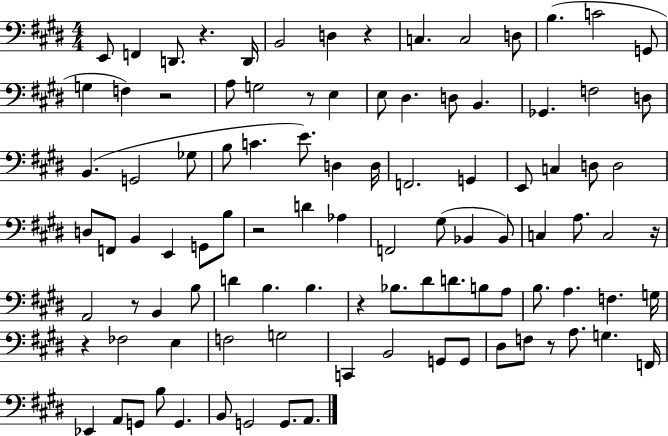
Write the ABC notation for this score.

X:1
T:
M:4/4
L:1/8
K:E clef=bass
E,, =F,,2 =D,,3/2 z3 =D,,/2 | B,,4 =D,2 z2 | =C,3 =C,4 =D, | (B,3 =C4 =G,, |
=G,2 =F,2) z4 | A, =G,4 z E,2 | E, D,3 =D, B,,3 | _G,,3 =F,4 =D, |
(B,,3 =G,,4 _G, | B, =C3 E3/2) =D,2 =D,/2 | =F,,6 =G,,2 | E,, =C,2 =D, =D,4 |
=D, =F,, B,,2 E,,2 =G,, B, | z4 =D2 _A,2 | =F,,4 (G, _B,,2 _B,,) | =C,2 A,3/2 =C,4 z/2 |
A,,4 z B,,2 B, | =D2 B,3 B,3 | z2 _B,3/2 D =D3/2 =B, A, | B,3/2 A,3 =F,3 =G,/2 |
z2 _F,4 E,2 | =F,4 =G,4 | =C,,2 B,,4 =G,, =G,, | D, =F, z A,3/2 =G,3 =F,,/2 |
_E,,2 A,, =G,, B, =G,,3 | B,, =G,,4 =G,,3/2 A,,3/2 |]